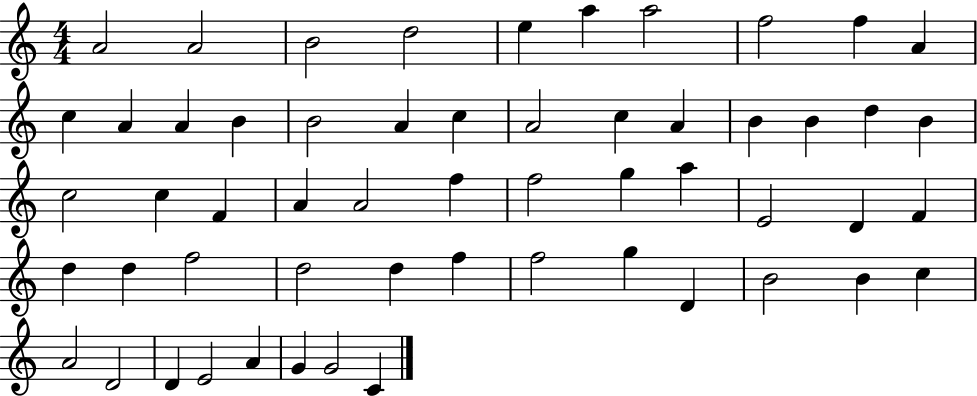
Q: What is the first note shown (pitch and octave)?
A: A4